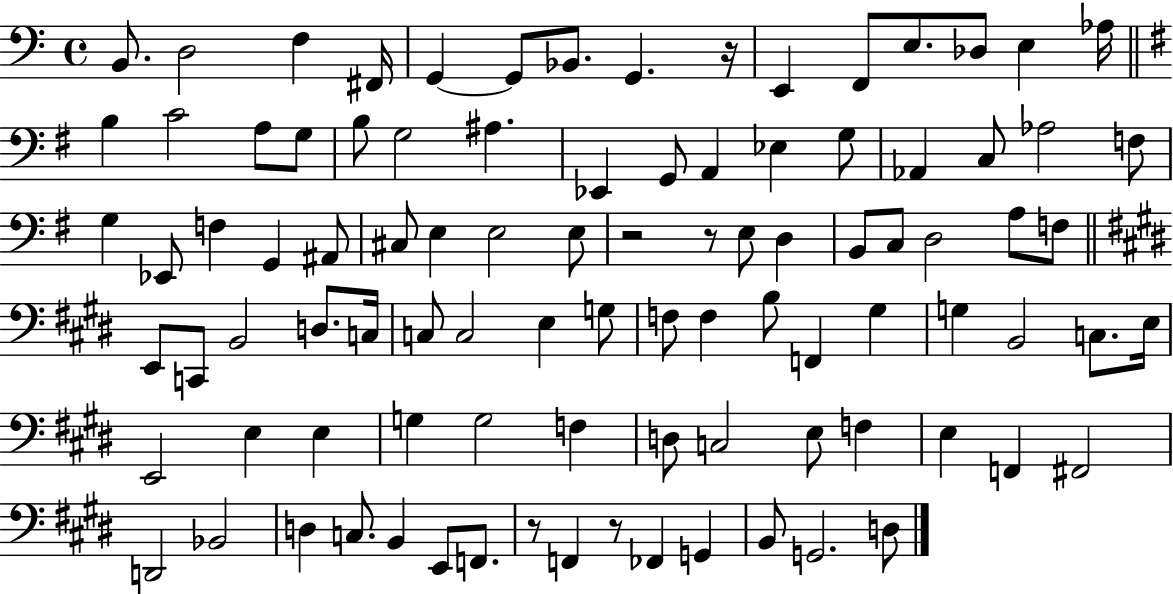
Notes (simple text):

B2/e. D3/h F3/q F#2/s G2/q G2/e Bb2/e. G2/q. R/s E2/q F2/e E3/e. Db3/e E3/q Ab3/s B3/q C4/h A3/e G3/e B3/e G3/h A#3/q. Eb2/q G2/e A2/q Eb3/q G3/e Ab2/q C3/e Ab3/h F3/e G3/q Eb2/e F3/q G2/q A#2/e C#3/e E3/q E3/h E3/e R/h R/e E3/e D3/q B2/e C3/e D3/h A3/e F3/e E2/e C2/e B2/h D3/e. C3/s C3/e C3/h E3/q G3/e F3/e F3/q B3/e F2/q G#3/q G3/q B2/h C3/e. E3/s E2/h E3/q E3/q G3/q G3/h F3/q D3/e C3/h E3/e F3/q E3/q F2/q F#2/h D2/h Bb2/h D3/q C3/e. B2/q E2/e F2/e. R/e F2/q R/e Fb2/q G2/q B2/e G2/h. D3/e